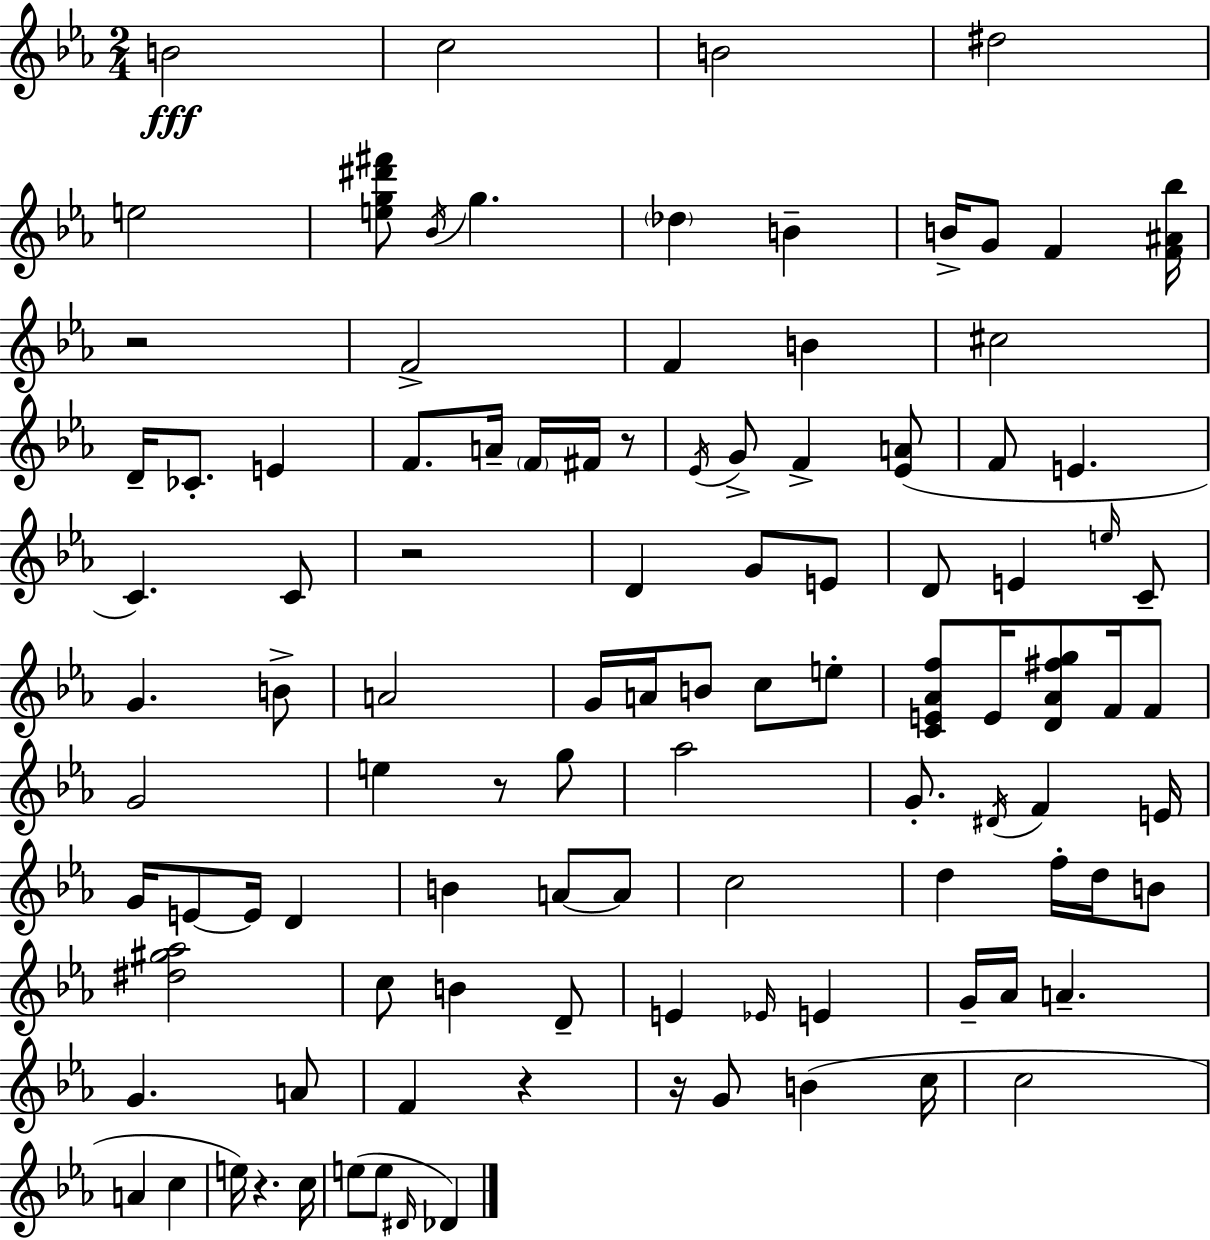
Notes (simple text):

B4/h C5/h B4/h D#5/h E5/h [E5,G5,D#6,F#6]/e {Bb4/s} G5/q. Db5/q B4/q B4/s G4/e F4/q [F4,A#4,Bb5]/s R/h F4/h F4/q B4/q C#5/h D4/s Cb4/e. E4/q F4/e. A4/s F4/s F#4/s R/e {Eb4/s} G4/e F4/q [Eb4,A4]/e F4/e E4/q. C4/q. C4/e R/h D4/q G4/e E4/e D4/e E4/q {E5/s} C4/e G4/q. B4/e A4/h G4/s A4/s B4/e C5/e E5/e [C4,E4,Ab4,F5]/e E4/s [D4,Ab4,F#5,G5]/e F4/s F4/e G4/h E5/q R/e G5/e Ab5/h G4/e. {D#4/s} F4/q E4/s G4/s E4/e E4/s D4/q B4/q A4/e A4/e C5/h D5/q F5/s D5/s B4/e [D#5,G#5,Ab5]/h C5/e B4/q D4/e E4/q {Eb4/s} E4/q G4/s Ab4/s A4/q. G4/q. A4/e F4/q R/q R/s G4/e B4/q C5/s C5/h A4/q C5/q E5/s R/q. C5/s E5/e E5/e {D#4/s} Db4/q